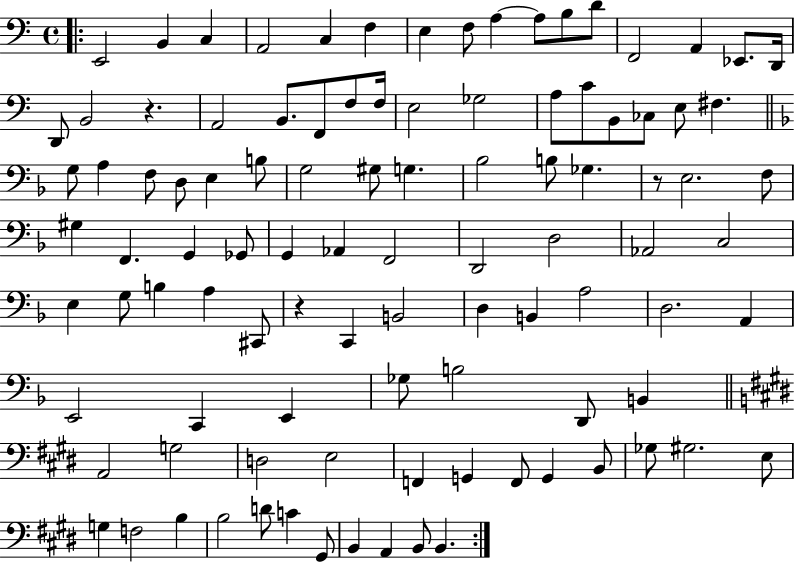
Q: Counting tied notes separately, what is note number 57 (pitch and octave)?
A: E3